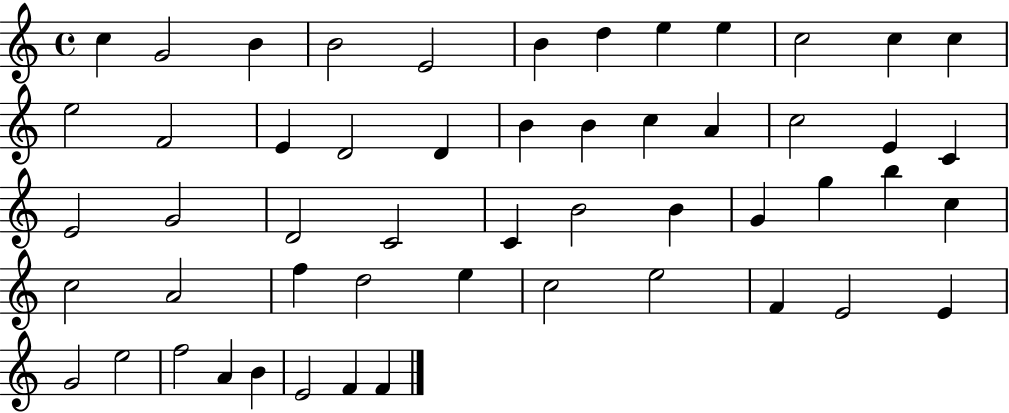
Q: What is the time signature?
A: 4/4